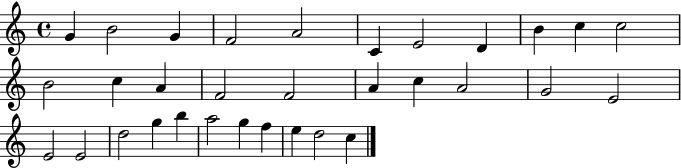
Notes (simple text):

G4/q B4/h G4/q F4/h A4/h C4/q E4/h D4/q B4/q C5/q C5/h B4/h C5/q A4/q F4/h F4/h A4/q C5/q A4/h G4/h E4/h E4/h E4/h D5/h G5/q B5/q A5/h G5/q F5/q E5/q D5/h C5/q